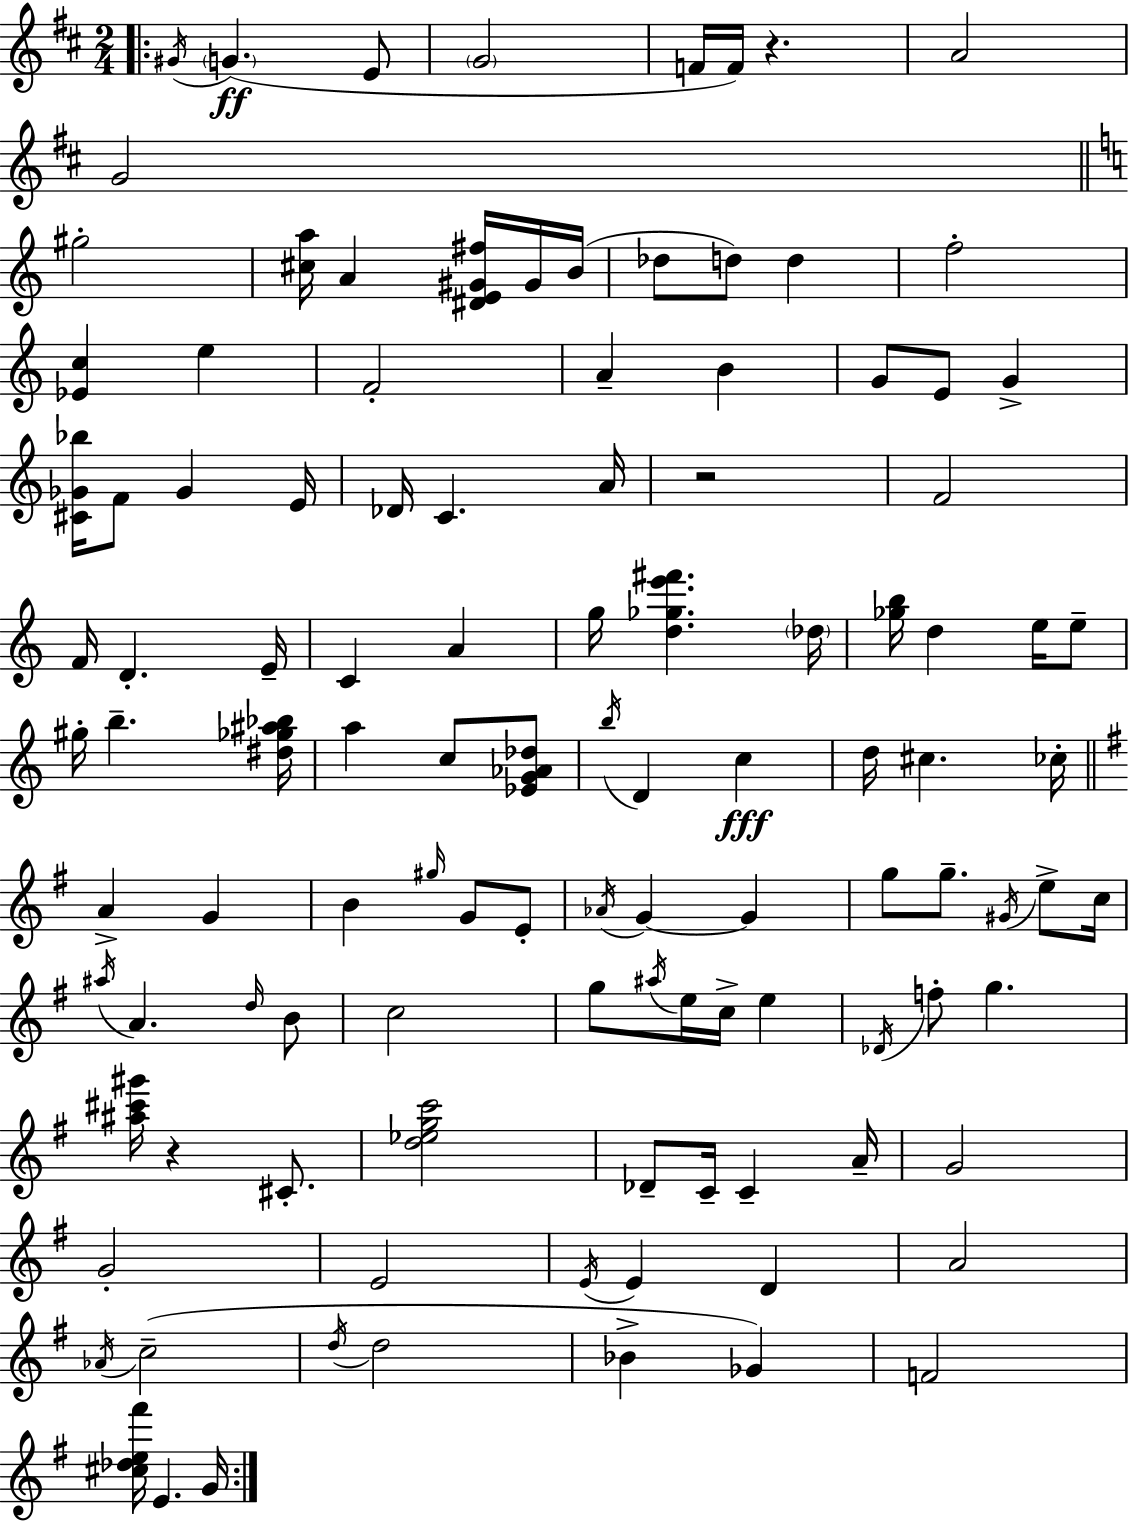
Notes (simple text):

{G#4/s} G4/q. E4/e G4/h F4/s F4/s R/q. A4/h G4/h G#5/h [C#5,A5]/s A4/q [D#4,E4,G#4,F#5]/s G#4/s B4/s Db5/e D5/e D5/q F5/h [Eb4,C5]/q E5/q F4/h A4/q B4/q G4/e E4/e G4/q [C#4,Gb4,Bb5]/s F4/e Gb4/q E4/s Db4/s C4/q. A4/s R/h F4/h F4/s D4/q. E4/s C4/q A4/q G5/s [D5,Gb5,E6,F#6]/q. Db5/s [Gb5,B5]/s D5/q E5/s E5/e G#5/s B5/q. [D#5,Gb5,A#5,Bb5]/s A5/q C5/e [Eb4,G4,Ab4,Db5]/e {B5/s} D4/q C5/q D5/s C#5/q. Cb5/s A4/q G4/q B4/q {G#5/s} G4/e E4/e {Ab4/s} G4/q G4/q G5/e G5/e. {G#4/s} E5/e C5/s {A#5/s} A4/q. {D5/s} B4/e C5/h G5/e {A#5/s} E5/s C5/s E5/q {Db4/s} F5/e G5/q. [A#5,C#6,G#6]/s R/q C#4/e. [D5,Eb5,G5,C6]/h Db4/e C4/s C4/q A4/s G4/h G4/h E4/h {E4/s} E4/q D4/q A4/h {Ab4/s} C5/h {D5/s} D5/h Bb4/q Gb4/q F4/h [C#5,Db5,E5,F#6]/s E4/q. G4/s